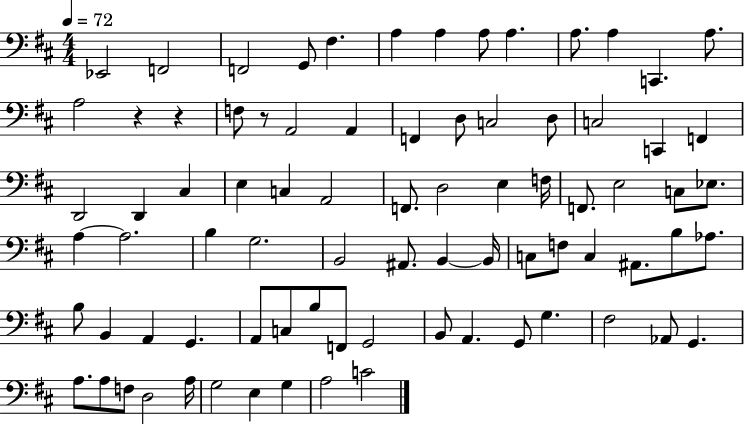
X:1
T:
M:4/4
L:1/8
Q:1/4=72
K:D clef=bass
_E,,4 =F,,4 | =F,,4 G,, ^F,3 | A,2 A,2 A, A,3 | A,3/2 A,2 =C,,3 A,3/2 |
A,4 z2 z2 | =F, z A,,4 A,,2 | =F,,2 D, =C,4 D, | =C,4 =C,,2 =F,,2 |
D,,4 D,,2 C,2 | E,2 =C,2 A,,4 | =F,,3/2 D,4 E,2 =F,/2 | =F,,3/2 E,4 =C, _E,3/2 |
A,2- A,6 | B,2 G,6 | B,,4 ^A,,3/2 B,,2- B,,/2 | =C, =F, =C,2 ^A,,3/2 B, _A,3/2 |
B, B,,2 A,,2 G,,3 | A,, =C, B, =F,, G,,4 | B,, A,,3 G,, G,3 | F,4 _A,, G,,3 |
A,3/2 A, =F, D,4 A,/2 | G,4 E,2 G,2 | A,4 =C4 |]